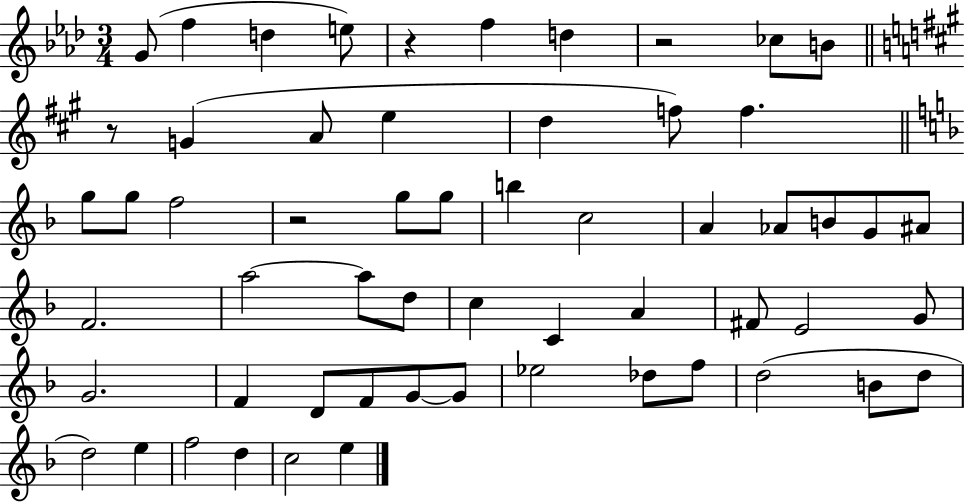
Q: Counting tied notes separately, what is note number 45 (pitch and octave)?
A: F5